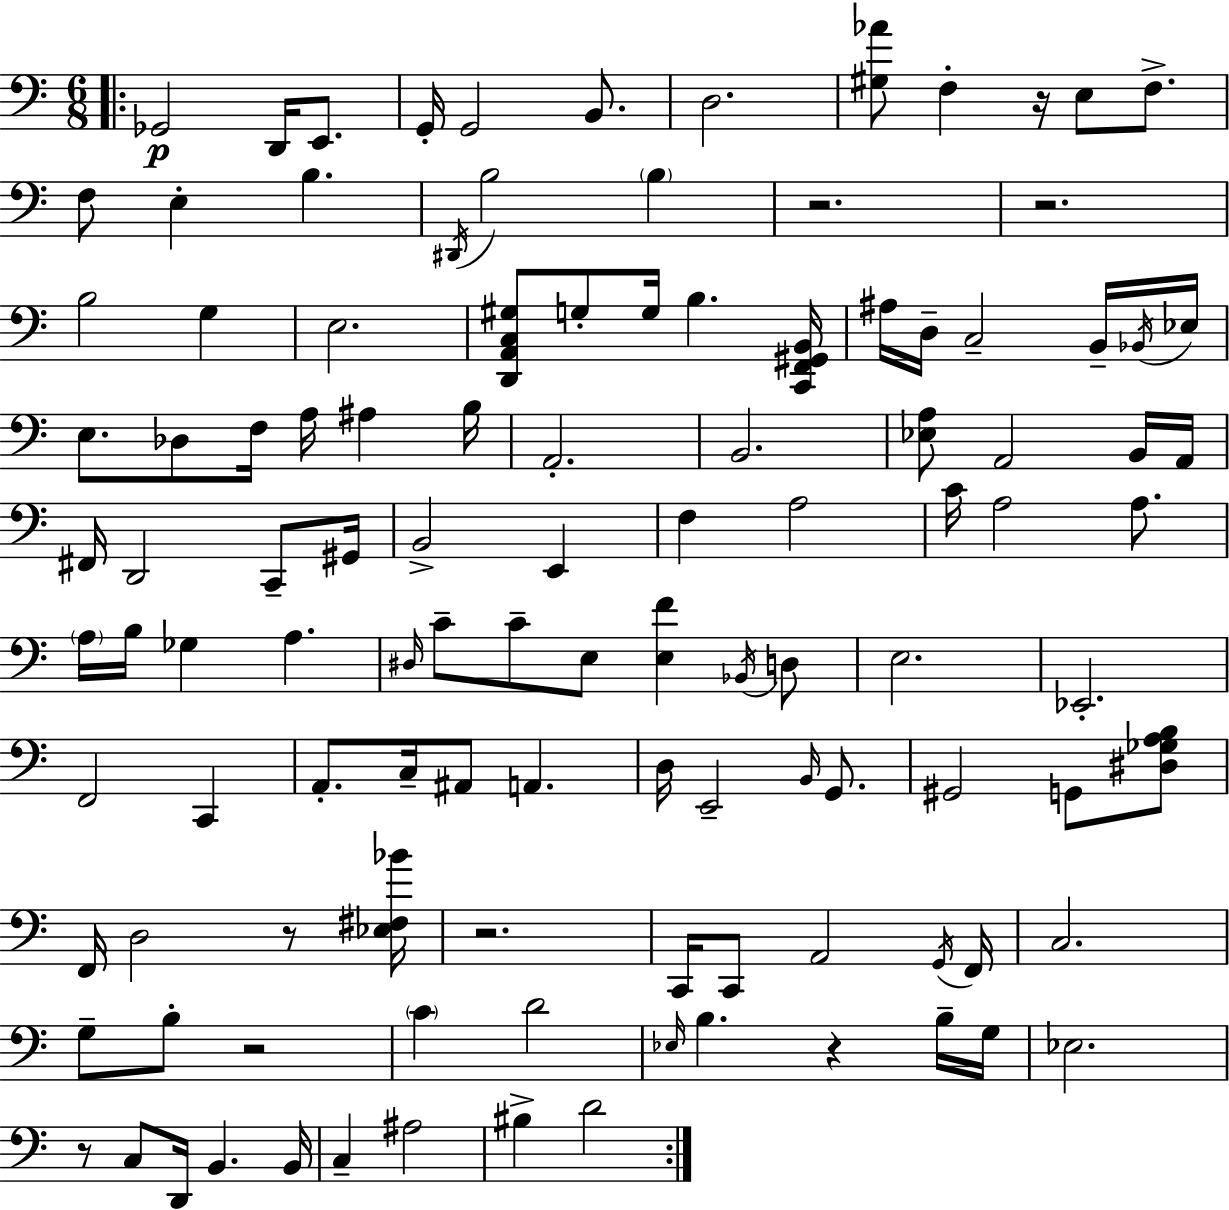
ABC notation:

X:1
T:
M:6/8
L:1/8
K:C clef=bass
|: !p!_G,,4 D,,/2 E,,3/2 | .G,,/2 G,,4 B,,3/2 | D,6 | [^G,_A] .F,2 z/2 E, !accent!F,3/2 |
F, .E,2 B,3 | {/^D,,/2} B,4 B,2 | z6 | z6 |
B,4 G,2 | E,6 | [D,,A,,C,^G,] .=G, =G,/2 B,3 [C,,F,,^G,,B,,]/2 | ^A,/2 !tenuto!D,/2 !tenuto!C,4 !tenuto!B,,/2 {/_B,,/2} _E,/2 |
E,3/2 _D, F,/2 A,/2 ^A,2 B,/2 | .A,,6 | B,,6 | [_E,A,] A,,4 B,,/2 A,,/2 |
^F,,/2 D,,4 !tenuto!C,, ^G,,/2 | !accent!B,,4 E,,2 | F,2 A,4 | C/2 A,4 A,3/2 |
A,/2 B,/2 _G,2 A,3 | {^D,/2} !tenuto!C !tenuto!C E, [E,F]2 {/_B,,/2} =D, | E,6 | ._E,,6 |
F,,4 C,,2 | .A,,3/2 !tenuto!C,/2 ^A,, =A,,3 | D,/2 !tenuto!E,,4 {B,,/2} G,,3/2 | ^G,,4 =G,, [^D,_G,A,B,] |
F,,/2 D,4 z [_E,^F,_B]/2 | z6 | C,,/2 C,, A,,4 {/G,,/2} F,,/2 | C,6 |
!tenuto!G, .B, z4 | C2 D4 | {_E,/2} B,3 z2 !tenuto!B,/2 G,/2 | _E,6 |
z C, D,,/2 B,,3 B,,/2 | !tenuto!C,2 ^A,4 | !accent!^B,2 D4 :|